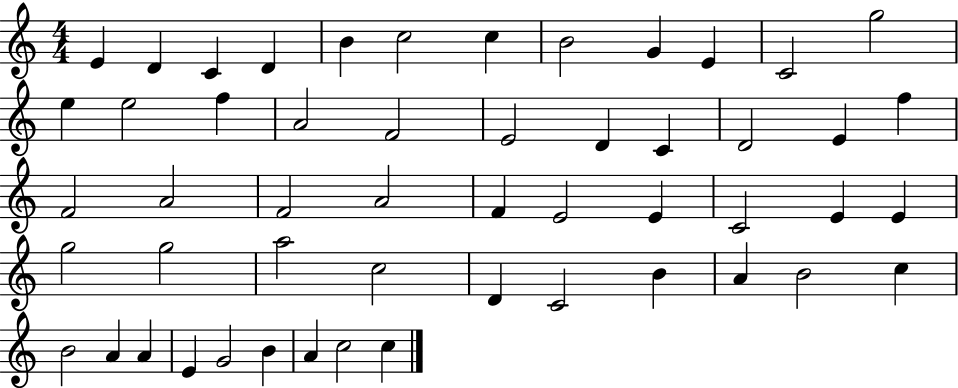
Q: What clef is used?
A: treble